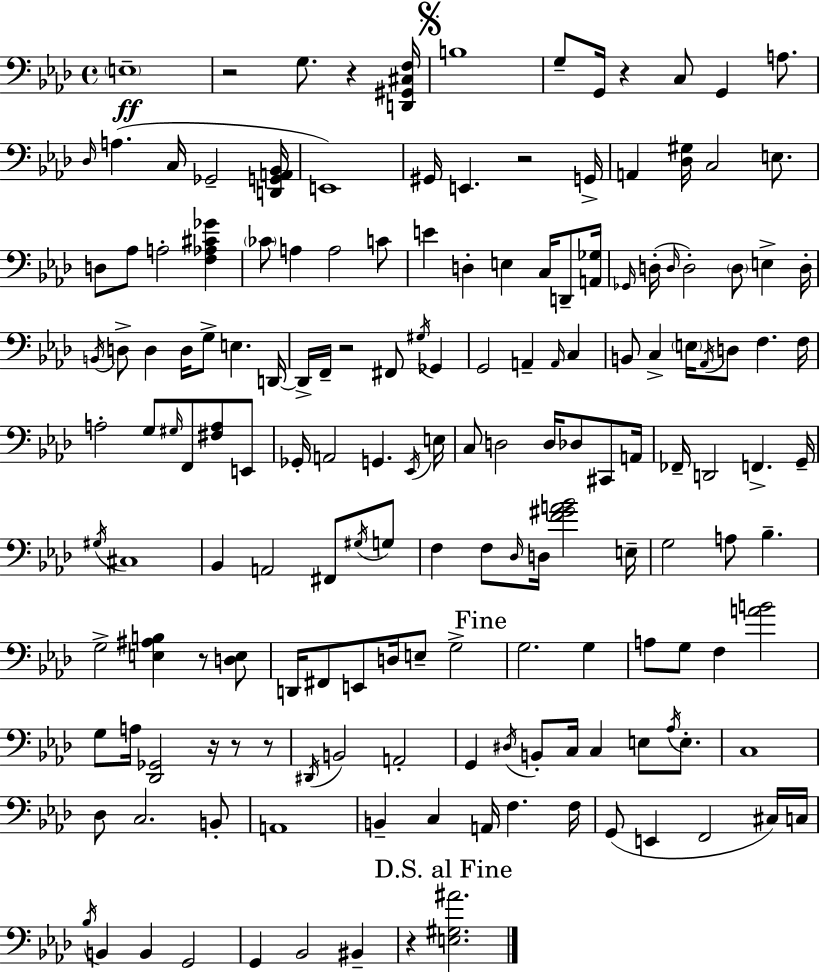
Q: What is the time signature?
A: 4/4